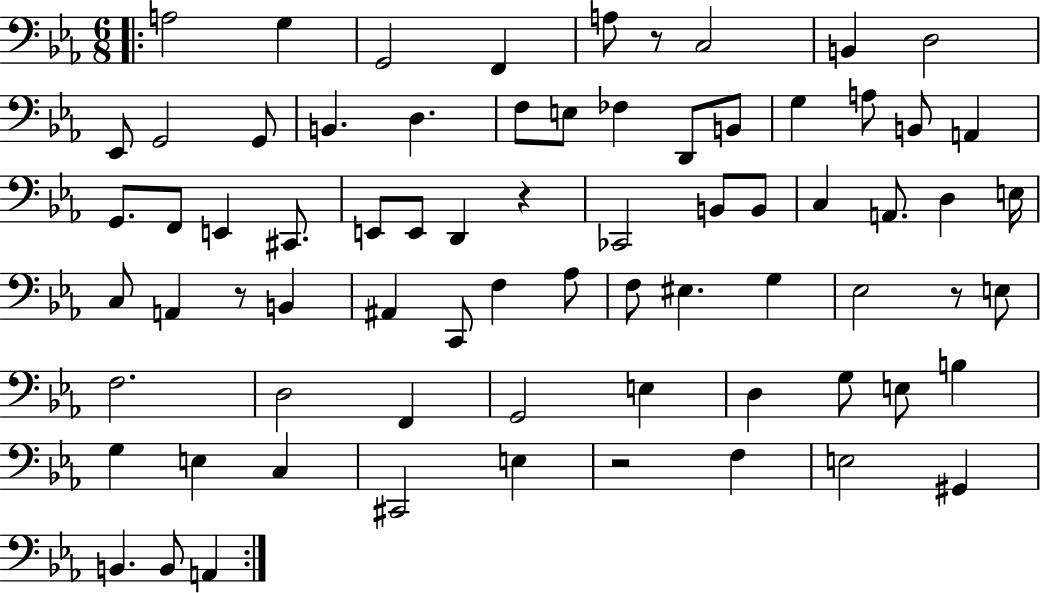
{
  \clef bass
  \numericTimeSignature
  \time 6/8
  \key ees \major
  \repeat volta 2 { \bar ".|:" a2 g4 | g,2 f,4 | a8 r8 c2 | b,4 d2 | \break ees,8 g,2 g,8 | b,4. d4. | f8 e8 fes4 d,8 b,8 | g4 a8 b,8 a,4 | \break g,8. f,8 e,4 cis,8. | e,8 e,8 d,4 r4 | ces,2 b,8 b,8 | c4 a,8. d4 e16 | \break c8 a,4 r8 b,4 | ais,4 c,8 f4 aes8 | f8 eis4. g4 | ees2 r8 e8 | \break f2. | d2 f,4 | g,2 e4 | d4 g8 e8 b4 | \break g4 e4 c4 | cis,2 e4 | r2 f4 | e2 gis,4 | \break b,4. b,8 a,4 | }
}